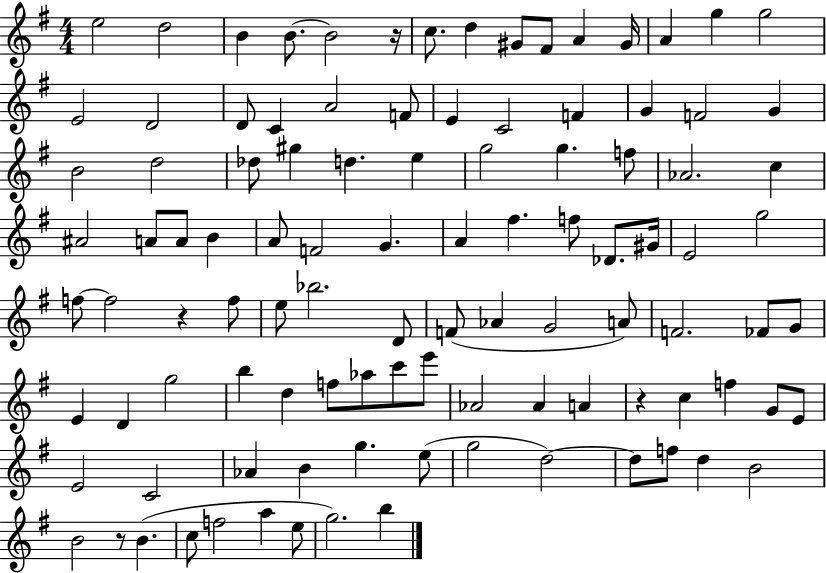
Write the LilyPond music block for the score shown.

{
  \clef treble
  \numericTimeSignature
  \time 4/4
  \key g \major
  e''2 d''2 | b'4 b'8.~ b'2 r16 | c''8. d''4 gis'8 fis'8 a'4 gis'16 | a'4 g''4 g''2 | \break e'2 d'2 | d'8 c'4 a'2 f'8 | e'4 c'2 f'4 | g'4 f'2 g'4 | \break b'2 d''2 | des''8 gis''4 d''4. e''4 | g''2 g''4. f''8 | aes'2. c''4 | \break ais'2 a'8 a'8 b'4 | a'8 f'2 g'4. | a'4 fis''4. f''8 des'8. gis'16 | e'2 g''2 | \break f''8~ f''2 r4 f''8 | e''8 bes''2. d'8 | f'8( aes'4 g'2 a'8) | f'2. fes'8 g'8 | \break e'4 d'4 g''2 | b''4 d''4 f''8 aes''8 c'''8 e'''8 | aes'2 aes'4 a'4 | r4 c''4 f''4 g'8 e'8 | \break e'2 c'2 | aes'4 b'4 g''4. e''8( | g''2 d''2~) | d''8 f''8 d''4 b'2 | \break b'2 r8 b'4.( | c''8 f''2 a''4 e''8 | g''2.) b''4 | \bar "|."
}